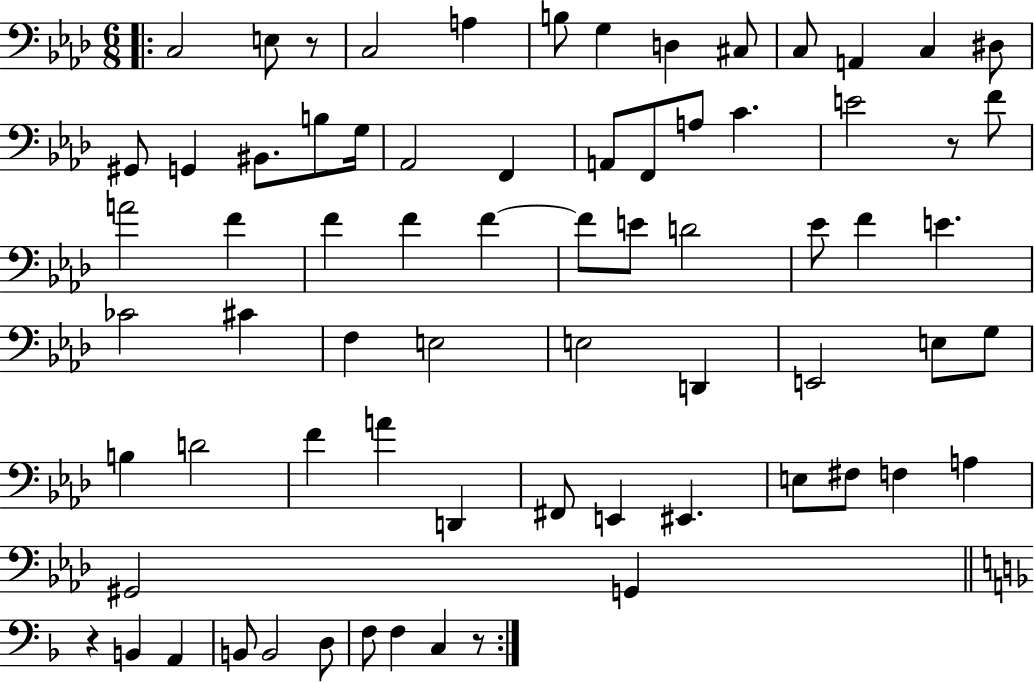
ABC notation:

X:1
T:
M:6/8
L:1/8
K:Ab clef=bass
|: C,4 =E, z | C,4 =A,2 | =B, G,2 =D,2 ^C, | C, =A,,2 C,2 ^D, |
^G,, =G,,2 ^B,,3/2 =B, =G,/2 | A,,4 F,,2 | =A,, F,, =A, C3 | =E4 z F |
=A4 F2 | F2 F2 F2- | F =E =D4 | E F2 =E3 |
_C4 ^C2 | F,2 =E,4 | =E,4 =D,,2 | =E,,4 =E, G, |
=B,2 =D4 | F2 =A2 =D,,2 | ^F,, =E,,2 ^E,,3 | =E, ^F, =F,2 =A,2 |
^G,,4 =G,,2 ||
K:F clef=bass
z2 =B,,2 A,,2 | =B,, =B,,4 D, | F, F,2 C,2 z :|